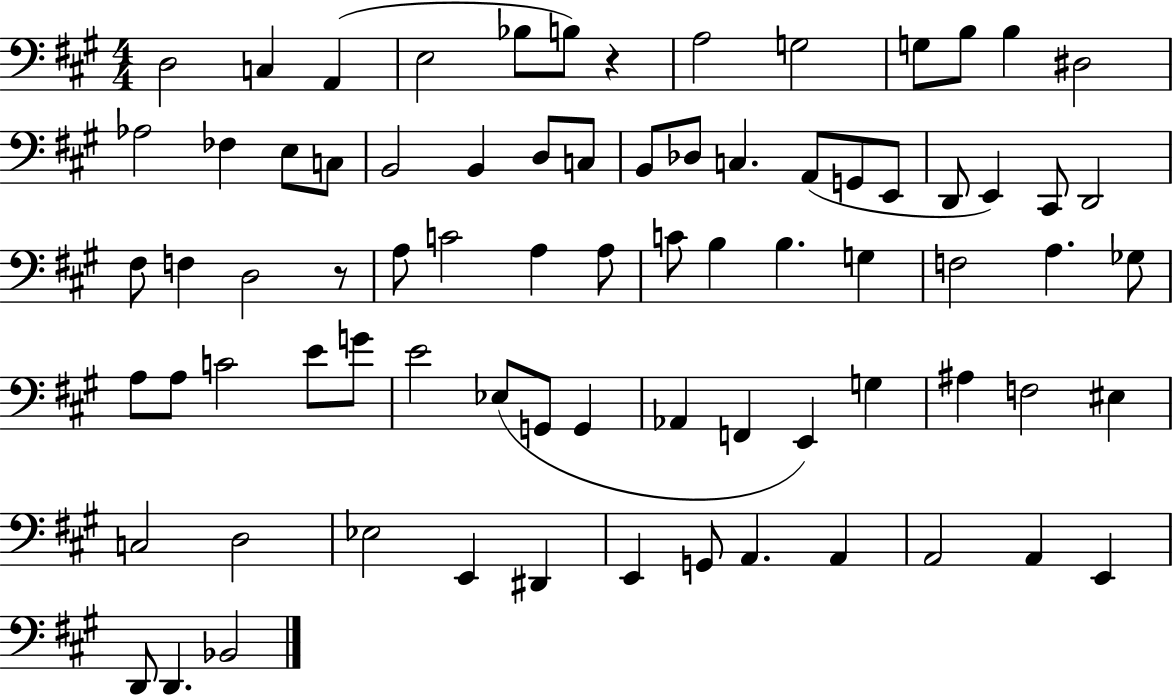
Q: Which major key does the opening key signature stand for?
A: A major